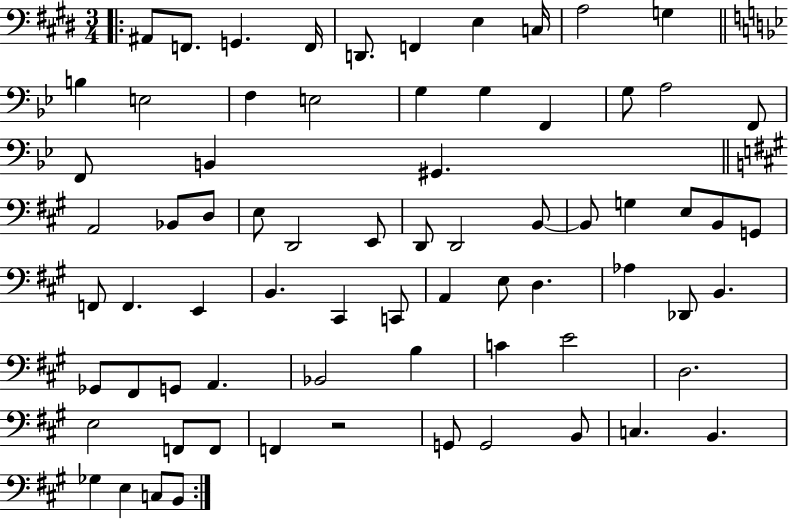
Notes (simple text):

A#2/e F2/e. G2/q. F2/s D2/e. F2/q E3/q C3/s A3/h G3/q B3/q E3/h F3/q E3/h G3/q G3/q F2/q G3/e A3/h F2/e F2/e B2/q G#2/q. A2/h Bb2/e D3/e E3/e D2/h E2/e D2/e D2/h B2/e B2/e G3/q E3/e B2/e G2/e F2/e F2/q. E2/q B2/q. C#2/q C2/e A2/q E3/e D3/q. Ab3/q Db2/e B2/q. Gb2/e F#2/e G2/e A2/q. Bb2/h B3/q C4/q E4/h D3/h. E3/h F2/e F2/e F2/q R/h G2/e G2/h B2/e C3/q. B2/q. Gb3/q E3/q C3/e B2/e